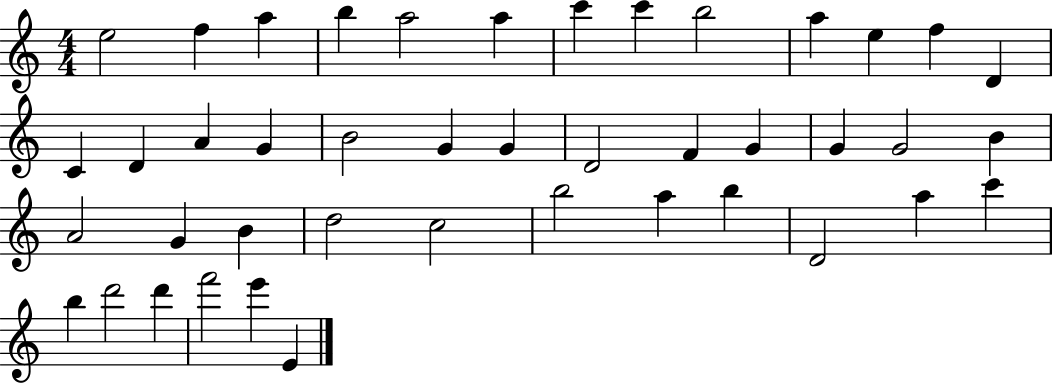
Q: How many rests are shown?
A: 0